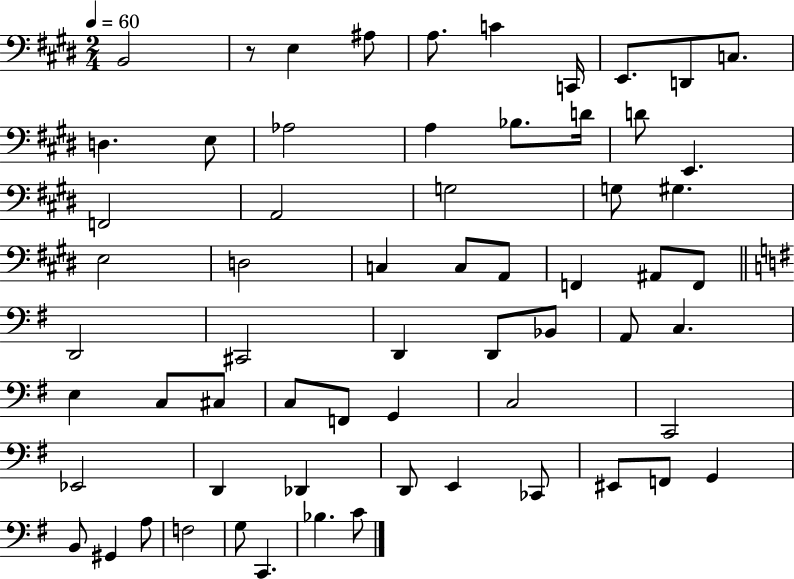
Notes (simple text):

B2/h R/e E3/q A#3/e A3/e. C4/q C2/s E2/e. D2/e C3/e. D3/q. E3/e Ab3/h A3/q Bb3/e. D4/s D4/e E2/q. F2/h A2/h G3/h G3/e G#3/q. E3/h D3/h C3/q C3/e A2/e F2/q A#2/e F2/e D2/h C#2/h D2/q D2/e Bb2/e A2/e C3/q. E3/q C3/e C#3/e C3/e F2/e G2/q C3/h C2/h Eb2/h D2/q Db2/q D2/e E2/q Cb2/e E#2/e F2/e G2/q B2/e G#2/q A3/e F3/h G3/e C2/q. Bb3/q. C4/e